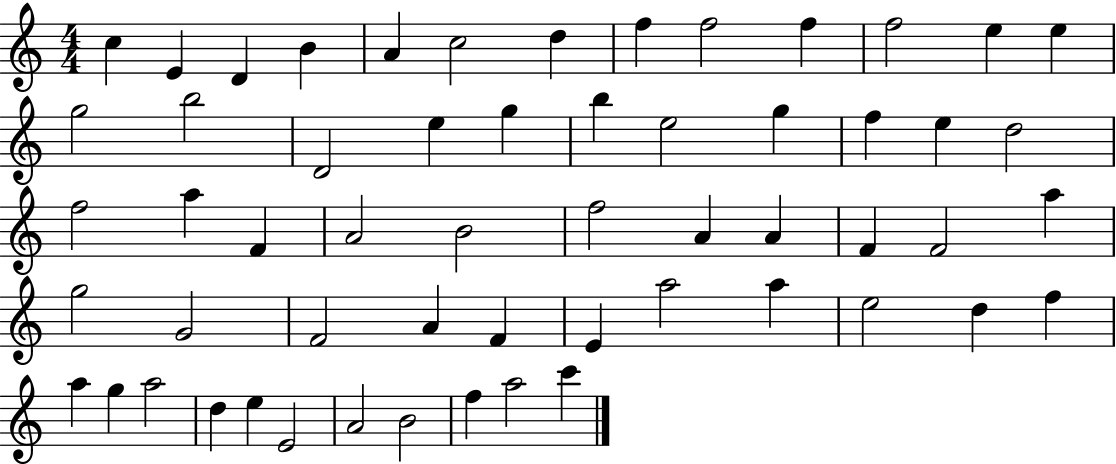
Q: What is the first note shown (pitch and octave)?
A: C5